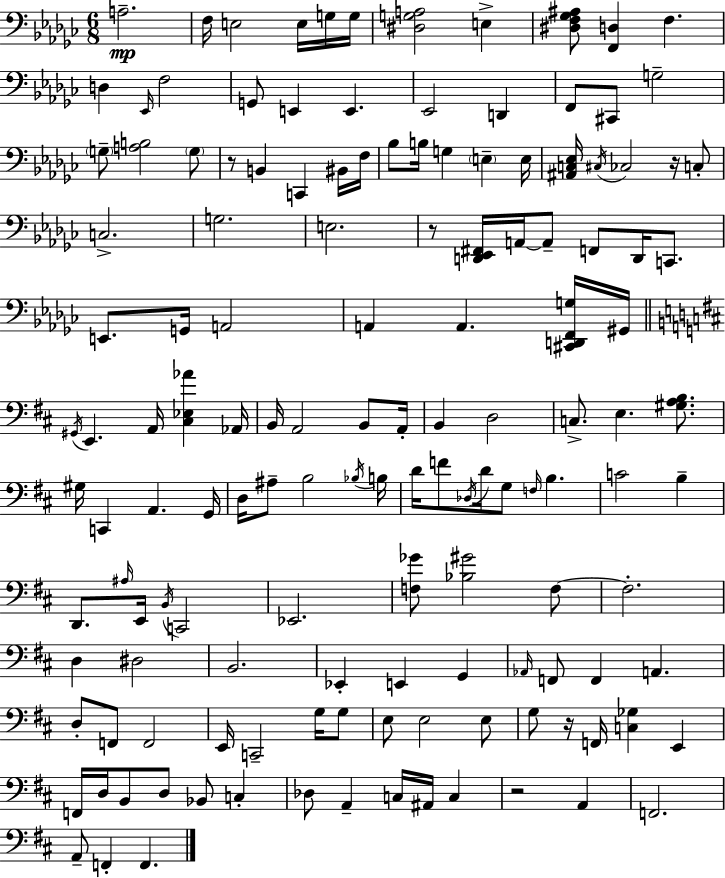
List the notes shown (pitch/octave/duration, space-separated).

A3/h. F3/s E3/h E3/s G3/s G3/s [D#3,G3,A3]/h E3/q [D#3,F3,Gb3,A#3]/e [F2,D3]/q F3/q. D3/q {Eb2/s} F3/h G2/e E2/q E2/q. Eb2/h D2/q F2/e C#2/e G3/h G3/e [A3,B3]/h G3/e R/e B2/q C2/q B#2/s F3/s Bb3/e B3/s G3/q E3/q E3/s [A#2,C3,Eb3]/s {C#3/s} Cb3/h R/s C3/e C3/h. G3/h. E3/h. R/e [D2,Eb2,F#2]/s A2/s A2/e F2/e D2/s C2/e. E2/e. G2/s A2/h A2/q A2/q. [C#2,D2,F2,G3]/s G#2/s {G#2/s} E2/q. A2/s [C#3,Eb3,Ab4]/q Ab2/s B2/s A2/h B2/e A2/s B2/q D3/h C3/e. E3/q. [G#3,A3,B3]/e. G#3/s C2/q A2/q. G2/s D3/s A#3/e B3/h {Bb3/s} B3/s D4/s F4/e {Db3/s} D4/s G3/e {F3/s} B3/q. C4/h B3/q D2/e. {A#3/s} E2/s {B2/s} C2/h Eb2/h. [F3,Gb4]/e [Bb3,G#4]/h F3/e F3/h. D3/q D#3/h B2/h. Eb2/q E2/q G2/q {Ab2/s} F2/e F2/q A2/q. D3/e F2/e F2/h E2/s C2/h G3/s G3/e E3/e E3/h E3/e G3/e R/s F2/s [C3,Gb3]/q E2/q F2/s D3/s B2/e D3/e Bb2/e C3/q Db3/e A2/q C3/s A#2/s C3/q R/h A2/q F2/h. A2/e F2/q F2/q.